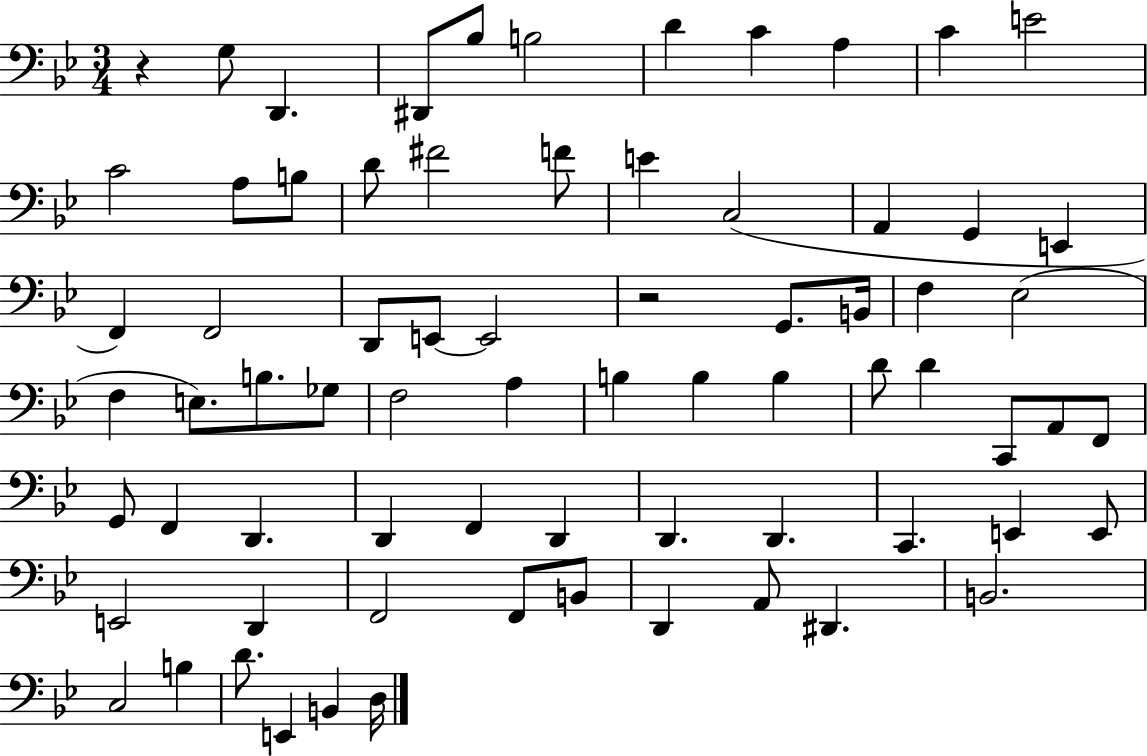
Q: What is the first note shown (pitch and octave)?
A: G3